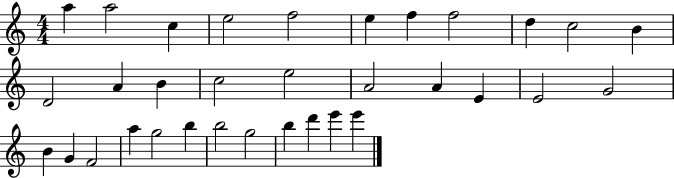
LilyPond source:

{
  \clef treble
  \numericTimeSignature
  \time 4/4
  \key c \major
  a''4 a''2 c''4 | e''2 f''2 | e''4 f''4 f''2 | d''4 c''2 b'4 | \break d'2 a'4 b'4 | c''2 e''2 | a'2 a'4 e'4 | e'2 g'2 | \break b'4 g'4 f'2 | a''4 g''2 b''4 | b''2 g''2 | b''4 d'''4 e'''4 e'''4 | \break \bar "|."
}